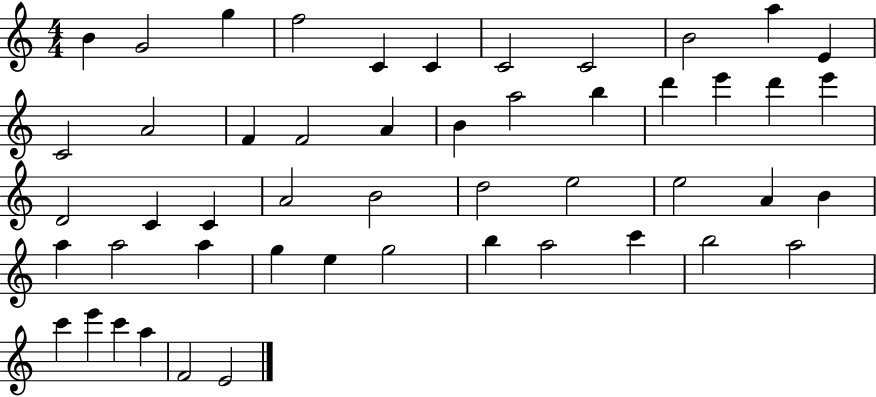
X:1
T:
M:4/4
L:1/8
K:C
B2 G4 g2 | f4 C2 C2 | C4 C4 | B4 a2 E2 |
C4 A4 | F2 F4 A2 | B2 a4 b2 | d'2 e'2 d'2 e'2 |
D4 C2 C2 | A4 B4 | d4 e4 | e4 A2 B2 |
a2 a4 a2 | g2 e2 g4 | b2 a4 c'2 | b4 a4 |
c'2 e'2 c'2 a2 | F4 E4 |]